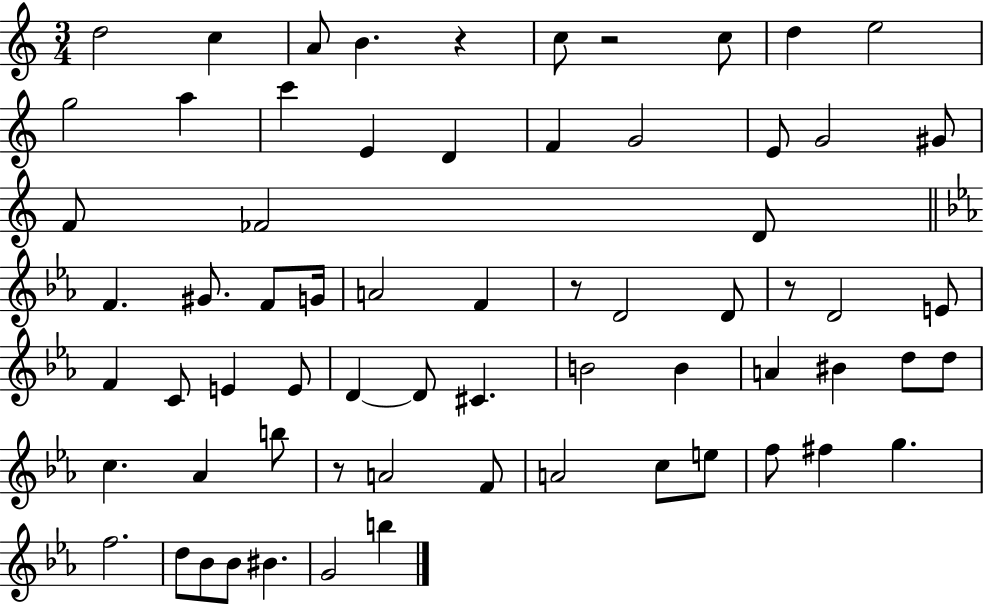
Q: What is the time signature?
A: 3/4